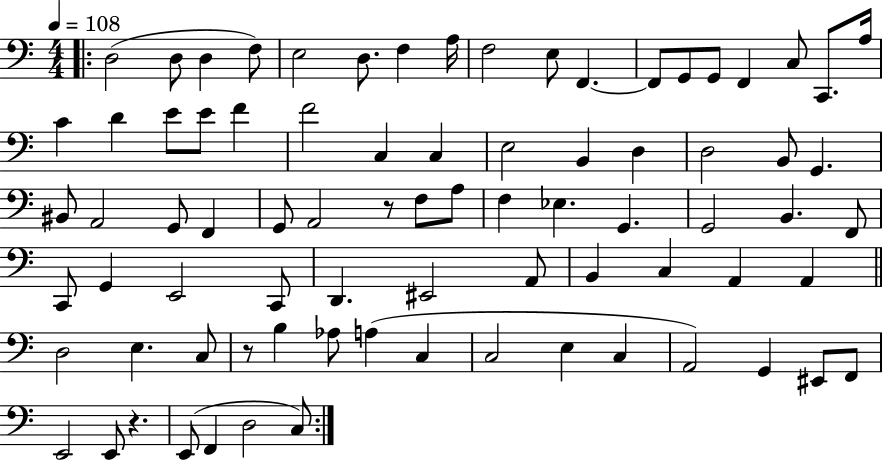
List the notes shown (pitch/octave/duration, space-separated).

D3/h D3/e D3/q F3/e E3/h D3/e. F3/q A3/s F3/h E3/e F2/q. F2/e G2/e G2/e F2/q C3/e C2/e. A3/s C4/q D4/q E4/e E4/e F4/q F4/h C3/q C3/q E3/h B2/q D3/q D3/h B2/e G2/q. B#2/e A2/h G2/e F2/q G2/e A2/h R/e F3/e A3/e F3/q Eb3/q. G2/q. G2/h B2/q. F2/e C2/e G2/q E2/h C2/e D2/q. E#2/h A2/e B2/q C3/q A2/q A2/q D3/h E3/q. C3/e R/e B3/q Ab3/e A3/q C3/q C3/h E3/q C3/q A2/h G2/q E#2/e F2/e E2/h E2/e R/q. E2/e F2/q D3/h C3/e